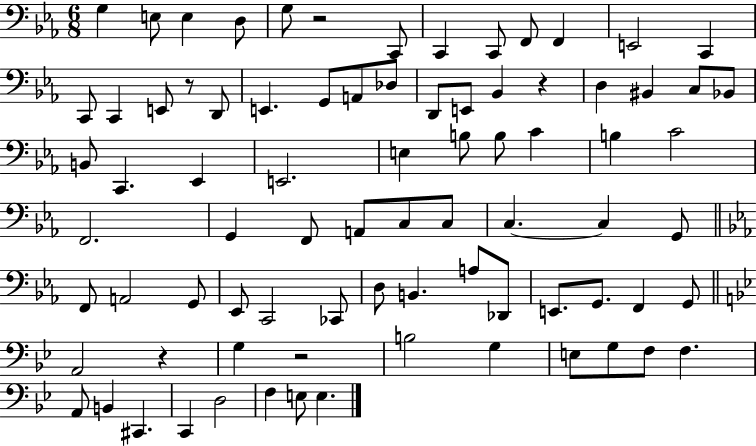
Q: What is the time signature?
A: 6/8